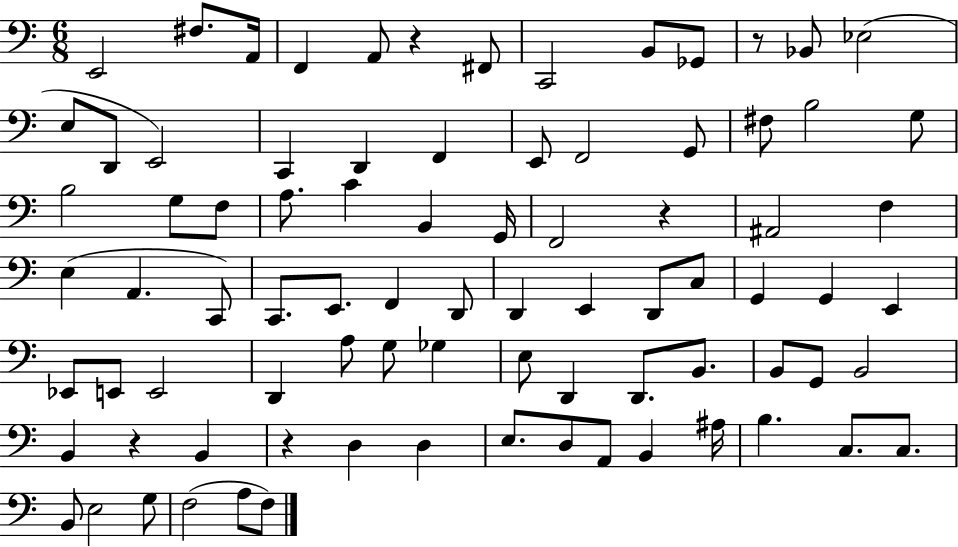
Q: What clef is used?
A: bass